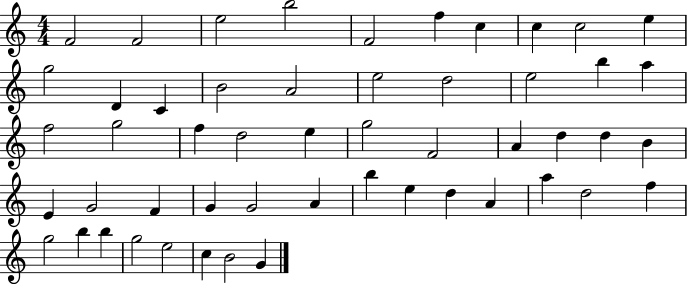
X:1
T:
M:4/4
L:1/8
K:C
F4 F4 | e4 b4 | F4 f2 c2 | c2 c4 e2 |
g4 D2 C2 | B4 A4 | e4 d4 | e4 b2 a2 |
f4 g4 | f2 d4 e2 | g4 F4 | A2 d2 d2 B2 |
E2 G4 F2 | G2 G4 A2 | b2 e2 d2 A2 | a2 d4 f2 |
g4 b2 b2 | g4 e4 | c2 B4 G2 |]